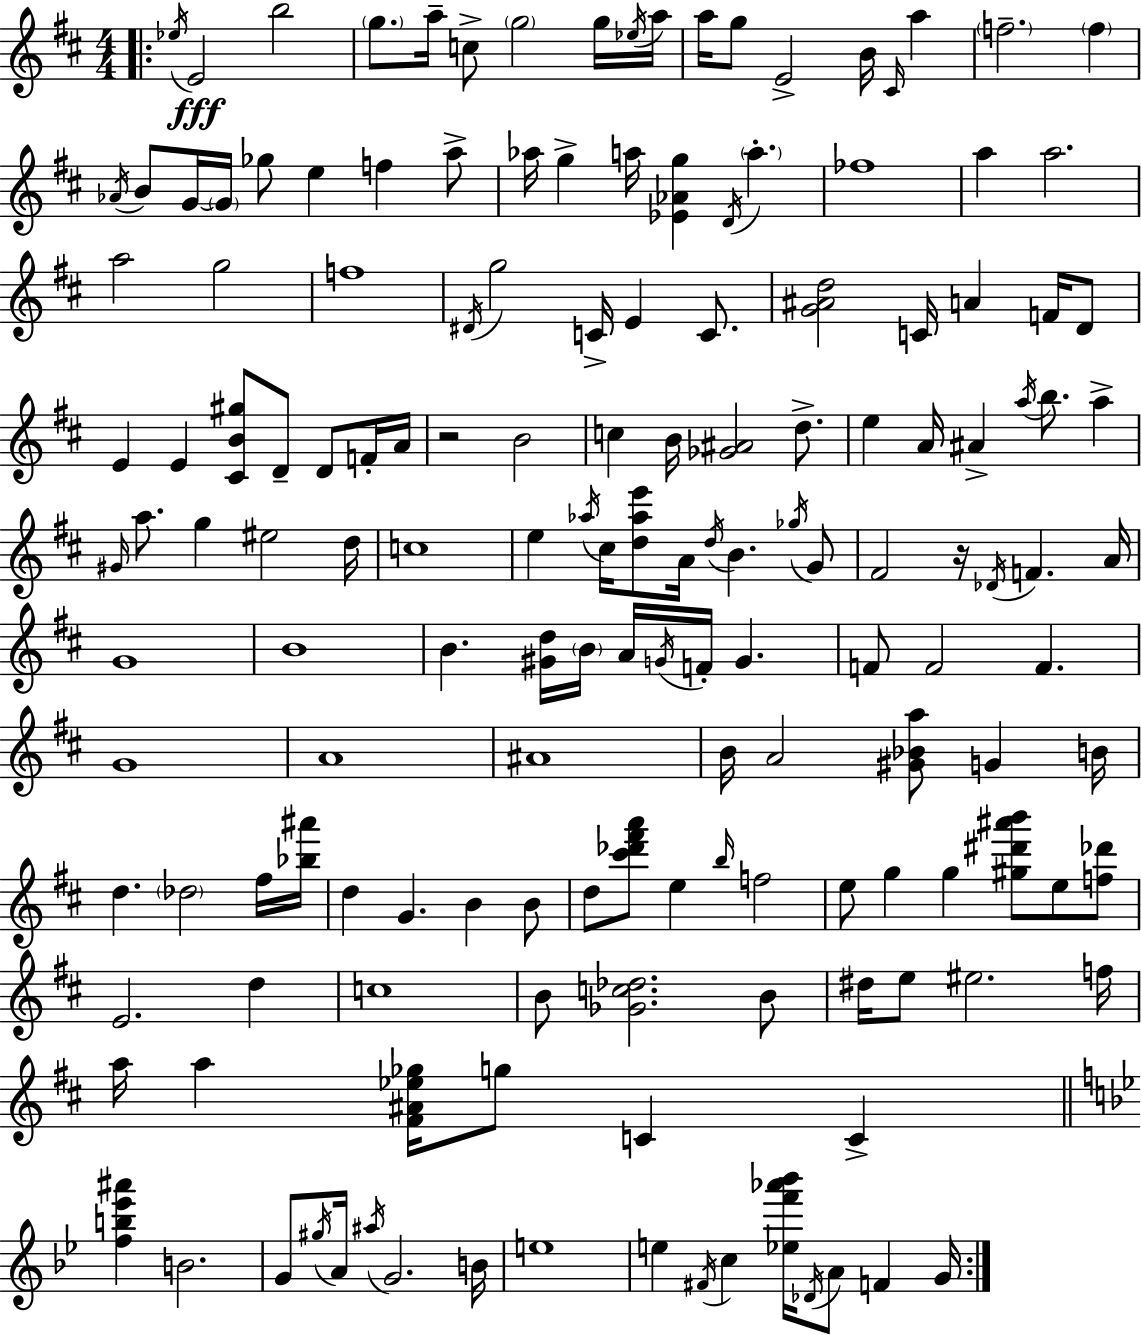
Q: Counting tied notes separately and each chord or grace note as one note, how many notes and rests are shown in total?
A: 159